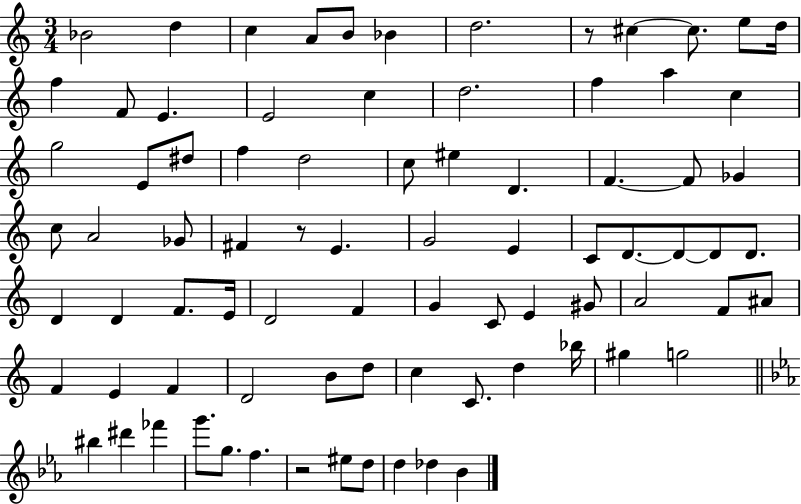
Bb4/h D5/q C5/q A4/e B4/e Bb4/q D5/h. R/e C#5/q C#5/e. E5/e D5/s F5/q F4/e E4/q. E4/h C5/q D5/h. F5/q A5/q C5/q G5/h E4/e D#5/e F5/q D5/h C5/e E#5/q D4/q. F4/q. F4/e Gb4/q C5/e A4/h Gb4/e F#4/q R/e E4/q. G4/h E4/q C4/e D4/e. D4/e D4/e D4/e. D4/q D4/q F4/e. E4/s D4/h F4/q G4/q C4/e E4/q G#4/e A4/h F4/e A#4/e F4/q E4/q F4/q D4/h B4/e D5/e C5/q C4/e. D5/q Bb5/s G#5/q G5/h B#5/q D#6/q Fb6/q G6/e. G5/e. F5/q. R/h E#5/e D5/e D5/q Db5/q Bb4/q